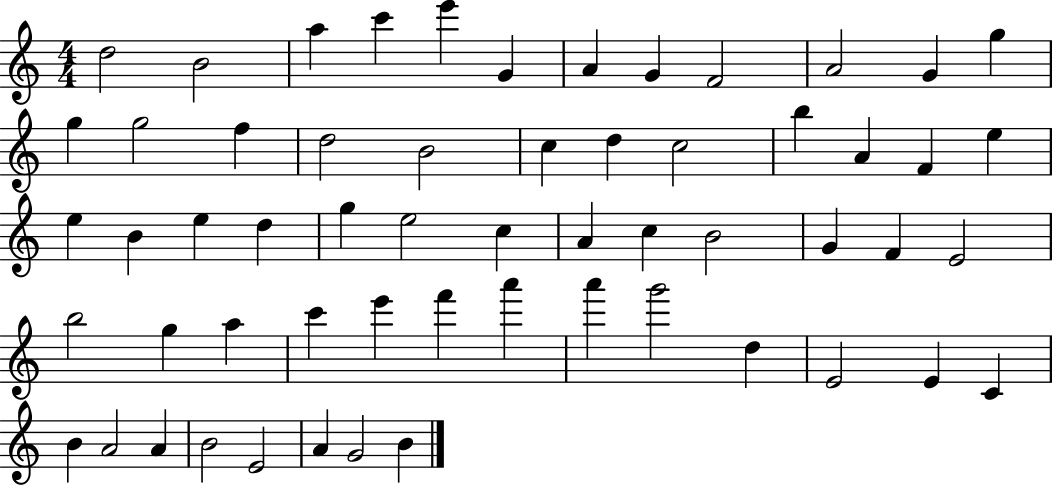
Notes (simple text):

D5/h B4/h A5/q C6/q E6/q G4/q A4/q G4/q F4/h A4/h G4/q G5/q G5/q G5/h F5/q D5/h B4/h C5/q D5/q C5/h B5/q A4/q F4/q E5/q E5/q B4/q E5/q D5/q G5/q E5/h C5/q A4/q C5/q B4/h G4/q F4/q E4/h B5/h G5/q A5/q C6/q E6/q F6/q A6/q A6/q G6/h D5/q E4/h E4/q C4/q B4/q A4/h A4/q B4/h E4/h A4/q G4/h B4/q